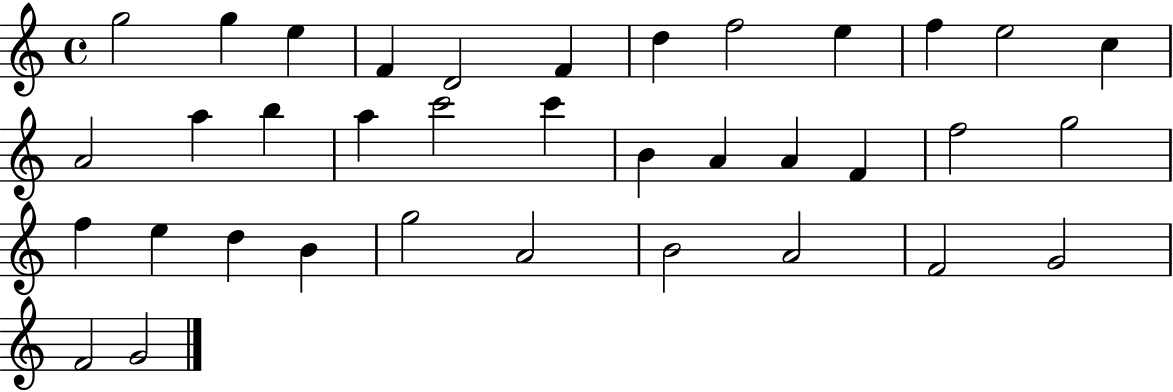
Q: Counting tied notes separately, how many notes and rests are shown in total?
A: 36